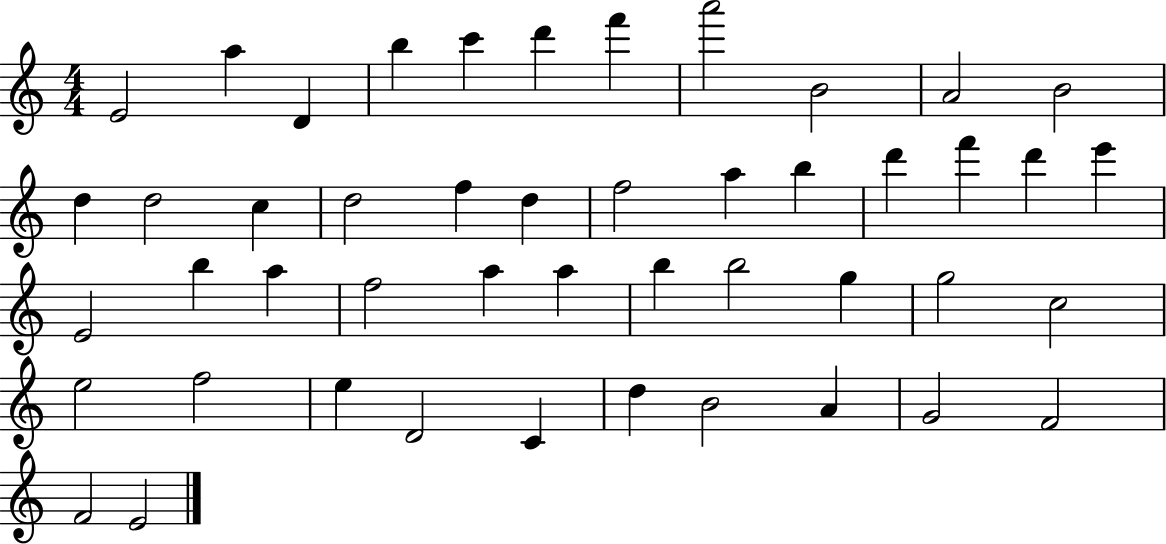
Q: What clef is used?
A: treble